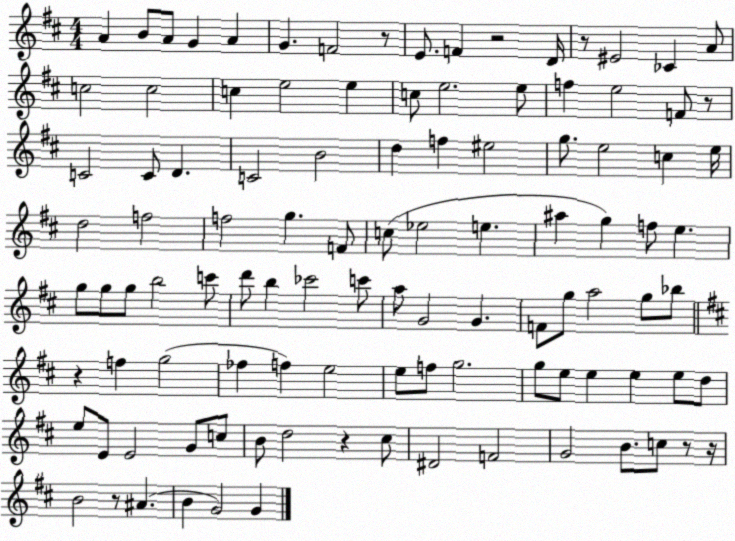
X:1
T:
M:4/4
L:1/8
K:D
A2 B A G2 A2 | G3 =F4 z | E3/2 =F2 z4 D/2 | z ^E4 _C2 A |
=c4 =c4 | =c2 e4 e2 | =c e6 e | =f2 e4 =F z |
=C4 =C D3 | =C4 B4 | d2 =f2 ^e4 | g3/2 e4 =c2 e/2 |
d4 =f4 | =f4 g3 =F | (=c _e4 =e3 | ^a2 g2) =f e3 |
g g g b4 =c' | d' b2 _c'4 =c' | a G4 G3 | =F g a4 g _b ||
K:Bm
z2 =f2 (g4 | _f2 =f2) e4 | e =f g6 | g e e2 e2 e d |
e E E4 G =c | B d4 z2 c | ^D4 =F4 | G4 B3/2 =c z z/2 |
B4 z (^A3 | B2 G4) G2 |]